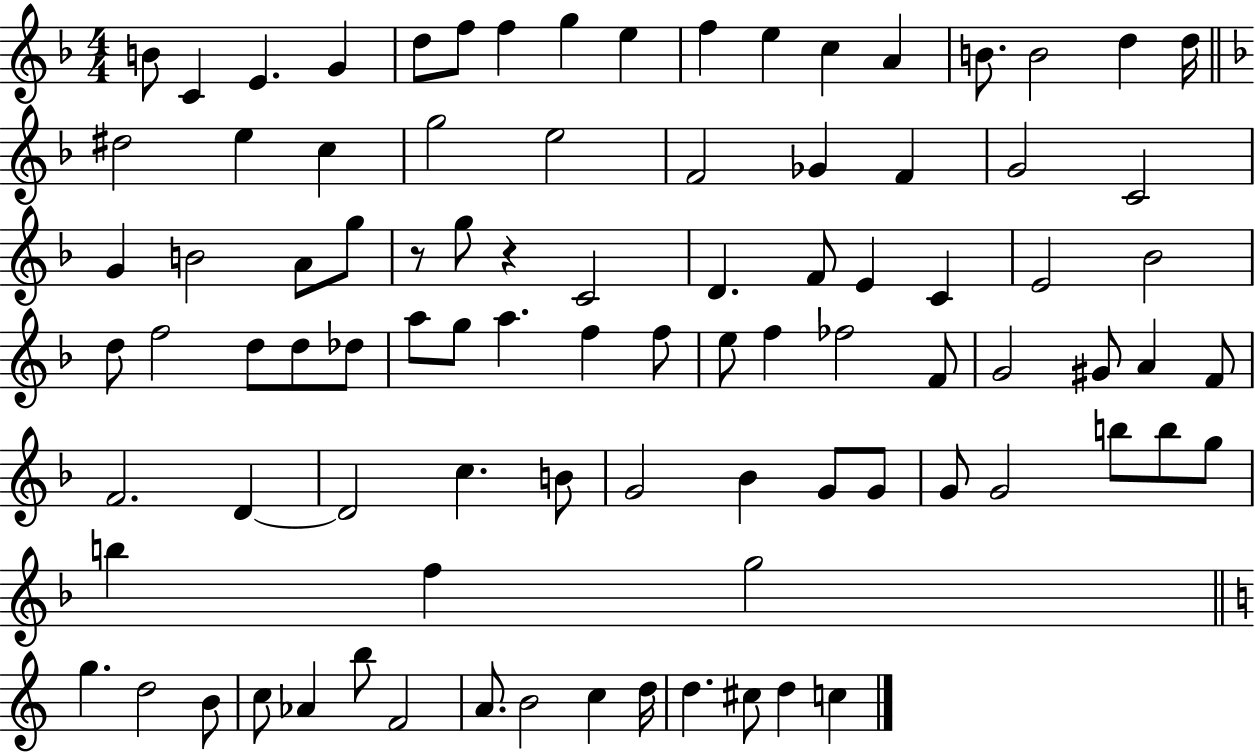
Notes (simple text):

B4/e C4/q E4/q. G4/q D5/e F5/e F5/q G5/q E5/q F5/q E5/q C5/q A4/q B4/e. B4/h D5/q D5/s D#5/h E5/q C5/q G5/h E5/h F4/h Gb4/q F4/q G4/h C4/h G4/q B4/h A4/e G5/e R/e G5/e R/q C4/h D4/q. F4/e E4/q C4/q E4/h Bb4/h D5/e F5/h D5/e D5/e Db5/e A5/e G5/e A5/q. F5/q F5/e E5/e F5/q Fb5/h F4/e G4/h G#4/e A4/q F4/e F4/h. D4/q D4/h C5/q. B4/e G4/h Bb4/q G4/e G4/e G4/e G4/h B5/e B5/e G5/e B5/q F5/q G5/h G5/q. D5/h B4/e C5/e Ab4/q B5/e F4/h A4/e. B4/h C5/q D5/s D5/q. C#5/e D5/q C5/q